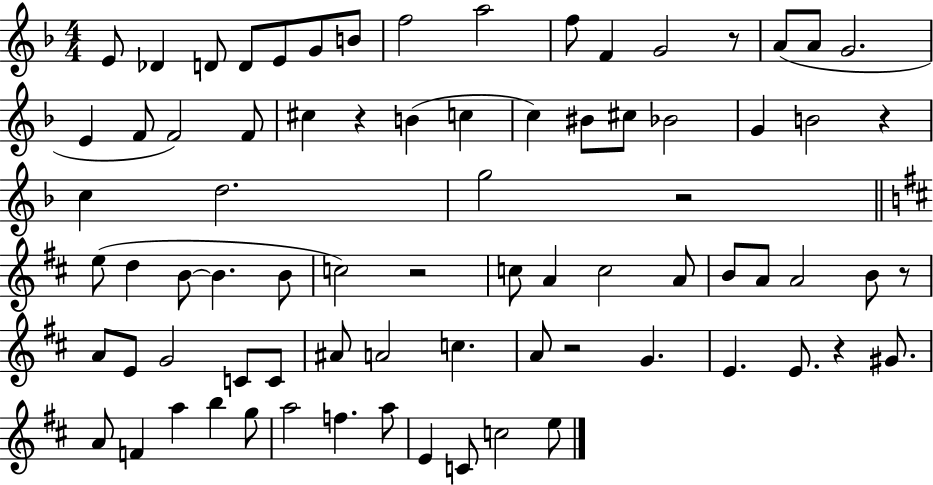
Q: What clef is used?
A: treble